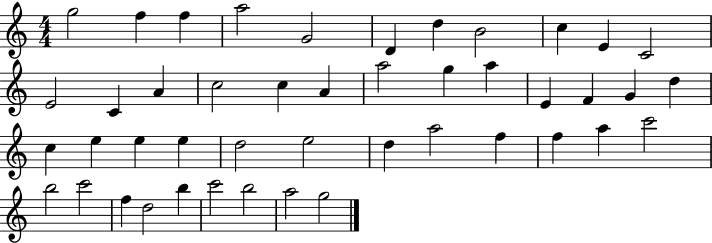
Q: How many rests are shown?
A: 0